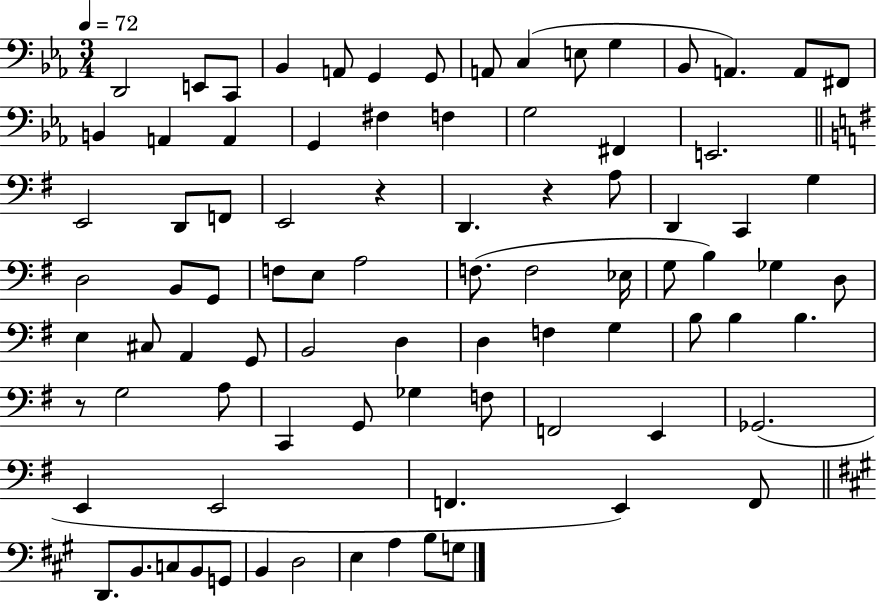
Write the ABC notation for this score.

X:1
T:
M:3/4
L:1/8
Q:1/4=72
K:Eb clef=bass
D,,4 =E,, C,, | B,,2 =A,, G,,2 G,, | =A,, (C,2 =E, G,2 | B,, =A,,3) =A,, ^F,, |
=B,,2 =A,,2 =A,,2 | G,,2 ^F,2 =F,2 | G,4 ^F,,2 | =E,,6 ||
K:Em clef=bass
E,,4 D,, =F,, | E,,4 z2 | D,,3 z2 A, | D,,2 C,,2 G,2 |
D,4 B,, G,, | =F, E, A,4 | (=F,3/2 =F,4 _E,/2 | G, B,2) _G,2 D, |
E,2 ^C, A,,2 G,, | B,,4 D,2 | D,2 =F,2 G,2 | B, B,2 B,3 |
z G,4 A, | C,,2 G,, _G,2 =F, | =F,,4 E,,2 | (_G,,6 |
E,,2 E,,4 | =F,,3 E,,2) =F,, ||
K:A clef=bass
D,,3/2 B,,3/2 =C, B,, =G,, | B,,2 D,4 | E,2 A,2 B, =G, |]